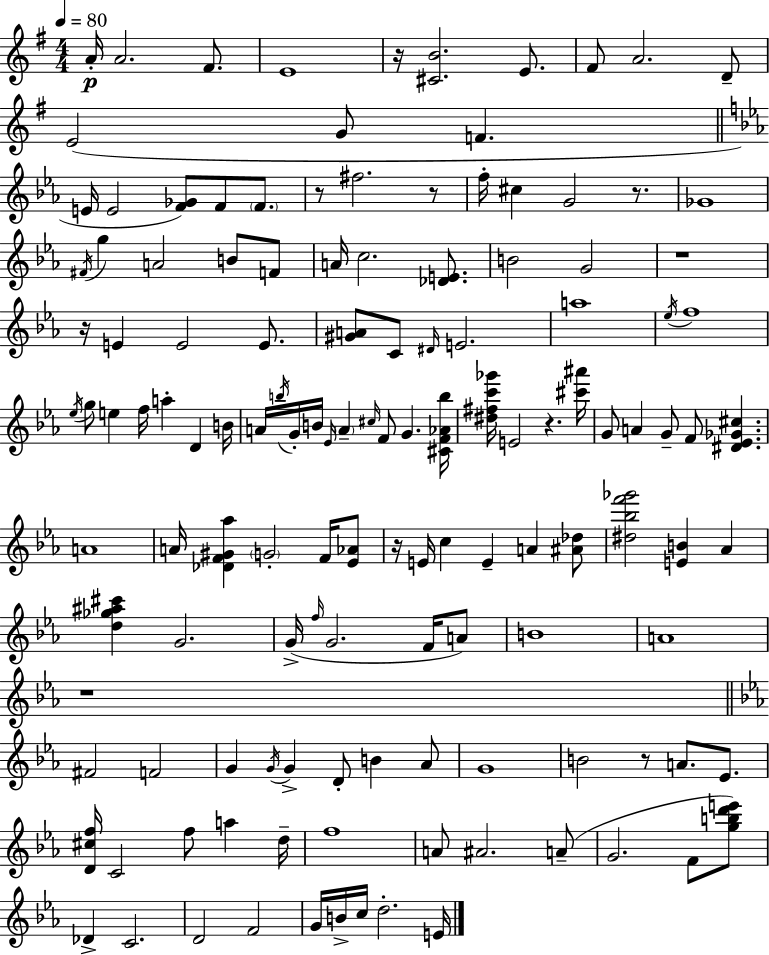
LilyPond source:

{
  \clef treble
  \numericTimeSignature
  \time 4/4
  \key g \major
  \tempo 4 = 80
  a'16-.\p a'2. fis'8. | e'1 | r16 <cis' b'>2. e'8. | fis'8 a'2. d'8-- | \break e'2( g'8 f'4. | \bar "||" \break \key ees \major e'16 e'2 <f' ges'>8) f'8 \parenthesize f'8. | r8 fis''2. r8 | f''16-. cis''4 g'2 r8. | ges'1 | \break \acciaccatura { fis'16 } g''4 a'2 b'8 f'8 | a'16 c''2. <des' e'>8. | b'2 g'2 | r1 | \break r16 e'4 e'2 e'8. | <gis' a'>8 c'8 \grace { dis'16 } e'2. | a''1 | \acciaccatura { ees''16 } f''1 | \break \acciaccatura { ees''16 } g''8 e''4 f''16 a''4-. d'4 b'16 | a'16 \acciaccatura { b''16 } g'16-. b'16 \grace { ees'16 } \parenthesize a'4-- \grace { cis''16 } f'8 g'4. <cis' f' aes' b''>16 | <dis'' fis'' c''' ges'''>16 e'2 r4. <cis''' ais'''>16 | g'8 a'4 g'8-- f'8 <dis' ees' ges' cis''>4. | \break a'1 | a'16 <des' f' gis' aes''>4 \parenthesize g'2-. f'16 <ees' aes'>8 | r16 e'16 c''4 e'4-- a'4 <ais' des''>8 | <dis'' bes'' f''' ges'''>2 <e' b'>4 aes'4 | \break <d'' ges'' ais'' cis'''>4 g'2. | g'16->( \grace { f''16 } g'2. f'16 a'8) | b'1 | a'1 | \break r1 | \bar "||" \break \key c \minor fis'2 f'2 | g'4 \acciaccatura { g'16 } g'4-> d'8-. b'4 aes'8 | g'1 | b'2 r8 a'8. ees'8. | \break <d' cis'' f''>16 c'2 f''8 a''4 d''16-- | f''1 | a'8 ais'2. a'8--( | g'2. f'8 <g'' b'' d''' e'''>8) | \break des'4-> c'2. | d'2 f'2 | g'16 b'16-> c''16 d''2.-. e'16 | \bar "|."
}